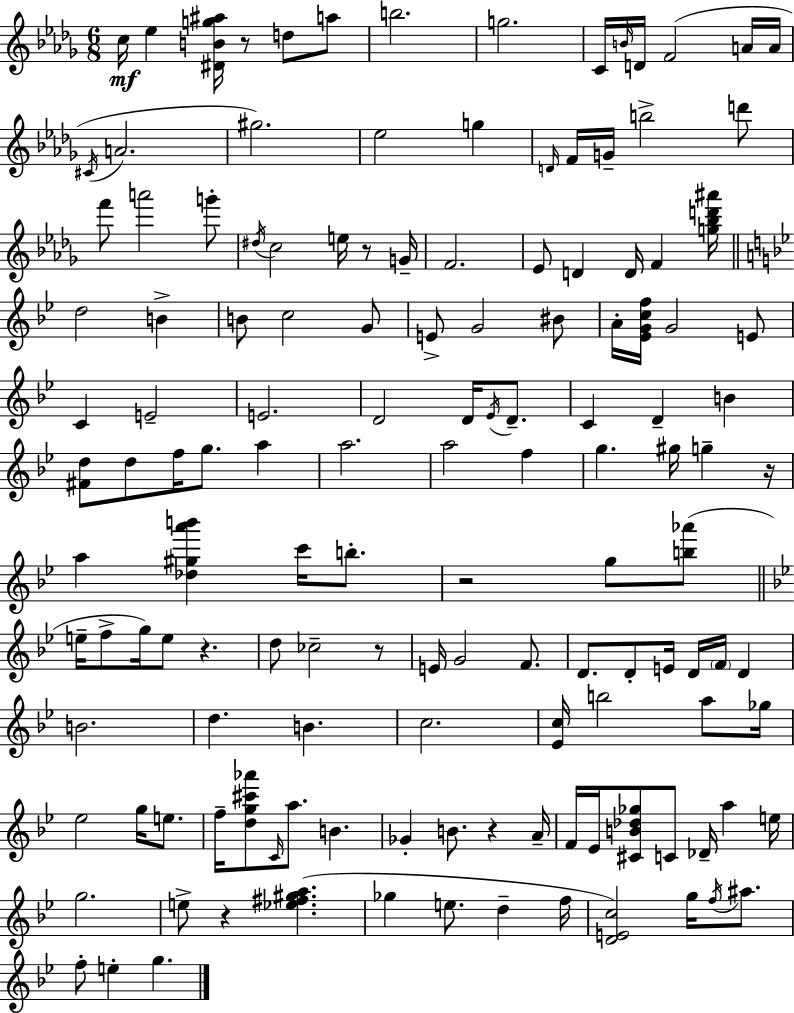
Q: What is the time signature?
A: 6/8